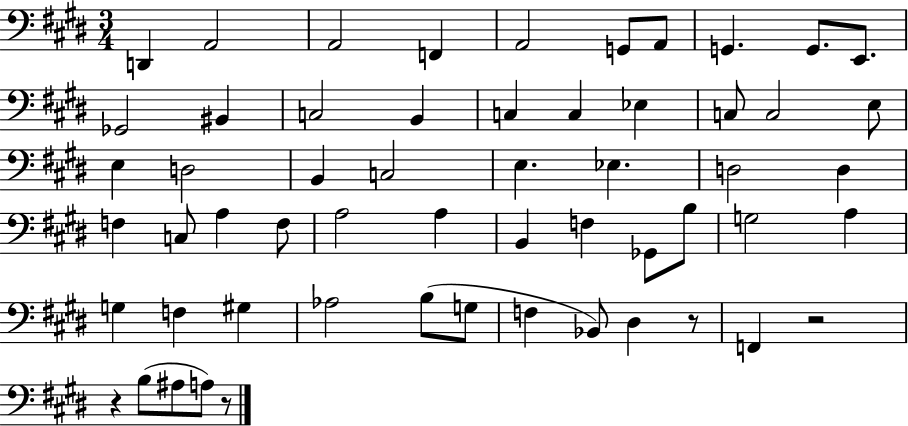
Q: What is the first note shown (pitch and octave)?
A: D2